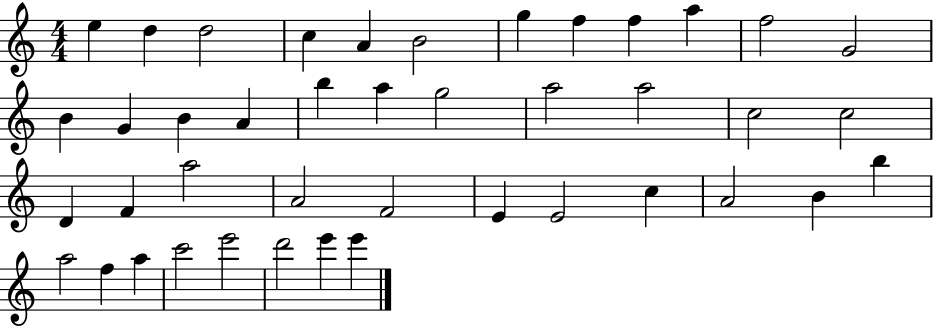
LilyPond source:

{
  \clef treble
  \numericTimeSignature
  \time 4/4
  \key c \major
  e''4 d''4 d''2 | c''4 a'4 b'2 | g''4 f''4 f''4 a''4 | f''2 g'2 | \break b'4 g'4 b'4 a'4 | b''4 a''4 g''2 | a''2 a''2 | c''2 c''2 | \break d'4 f'4 a''2 | a'2 f'2 | e'4 e'2 c''4 | a'2 b'4 b''4 | \break a''2 f''4 a''4 | c'''2 e'''2 | d'''2 e'''4 e'''4 | \bar "|."
}